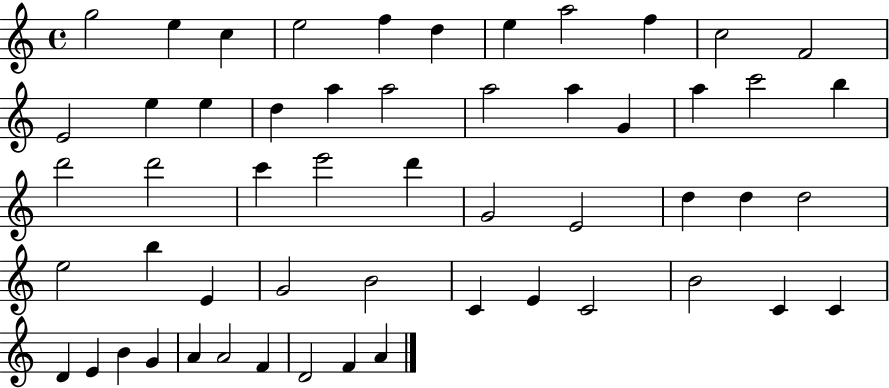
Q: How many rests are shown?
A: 0